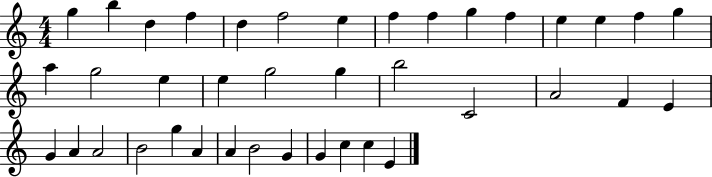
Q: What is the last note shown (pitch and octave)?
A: E4